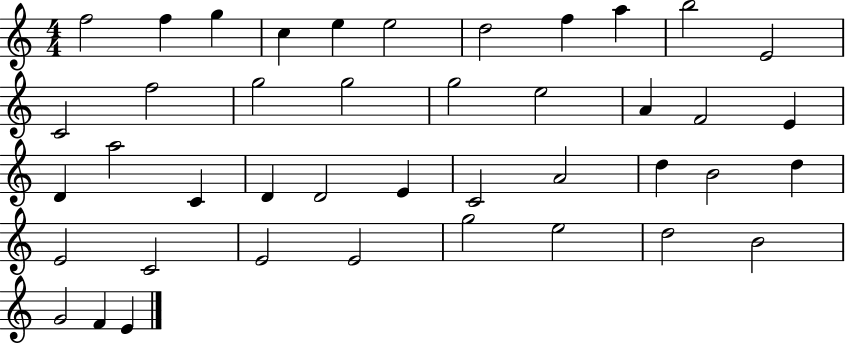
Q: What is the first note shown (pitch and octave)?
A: F5